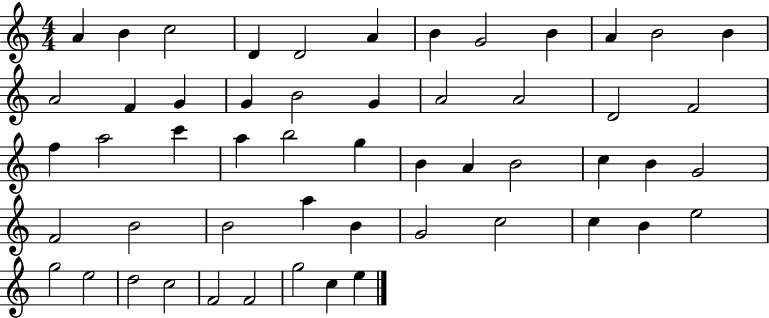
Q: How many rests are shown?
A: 0